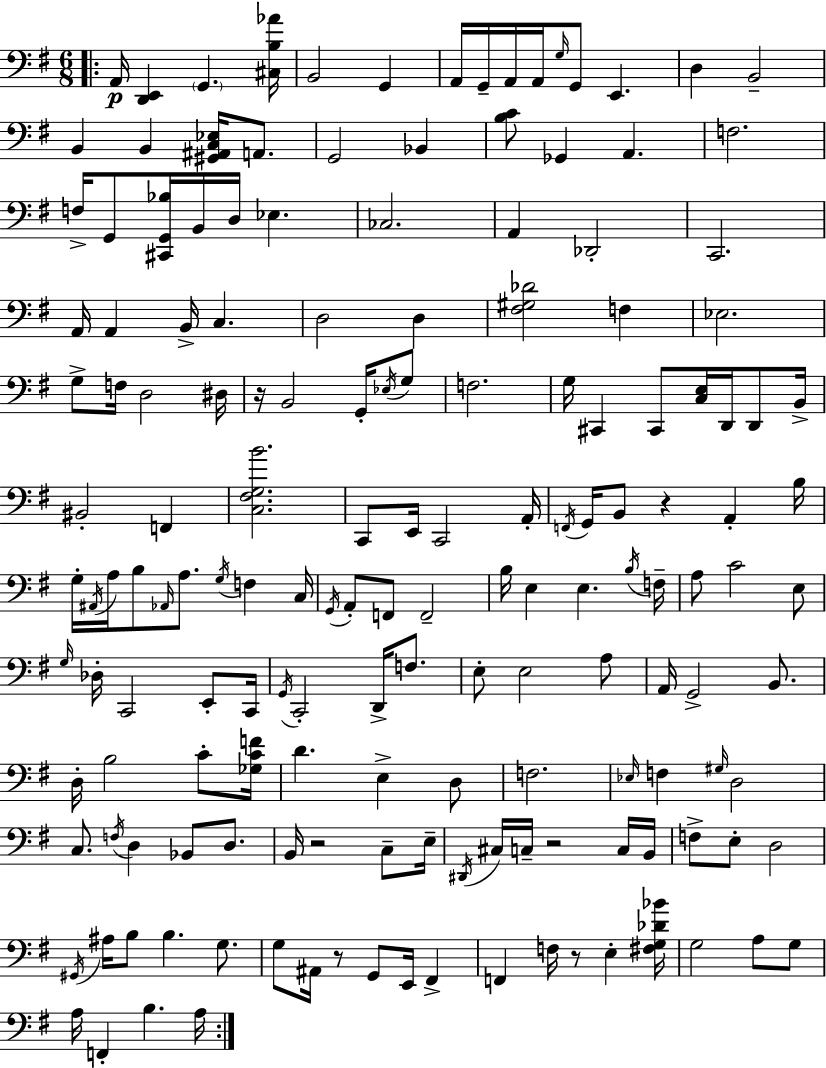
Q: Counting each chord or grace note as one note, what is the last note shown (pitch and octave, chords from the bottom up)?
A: A3